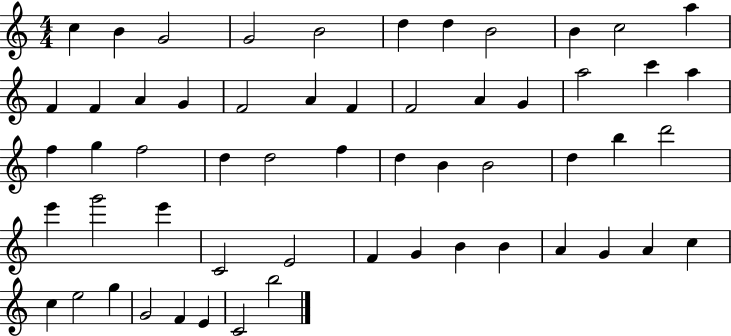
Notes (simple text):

C5/q B4/q G4/h G4/h B4/h D5/q D5/q B4/h B4/q C5/h A5/q F4/q F4/q A4/q G4/q F4/h A4/q F4/q F4/h A4/q G4/q A5/h C6/q A5/q F5/q G5/q F5/h D5/q D5/h F5/q D5/q B4/q B4/h D5/q B5/q D6/h E6/q G6/h E6/q C4/h E4/h F4/q G4/q B4/q B4/q A4/q G4/q A4/q C5/q C5/q E5/h G5/q G4/h F4/q E4/q C4/h B5/h